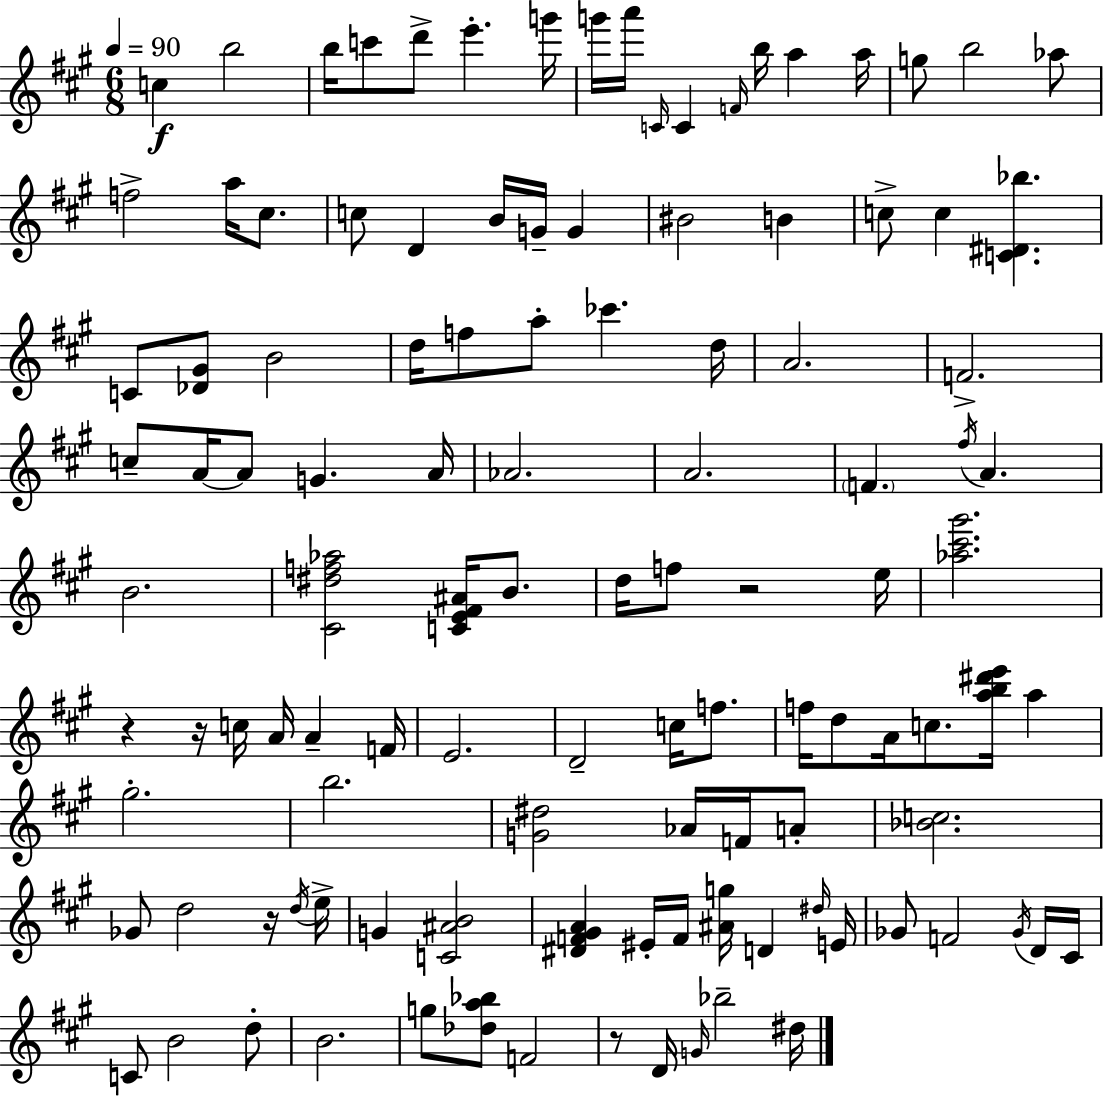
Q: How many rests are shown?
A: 5